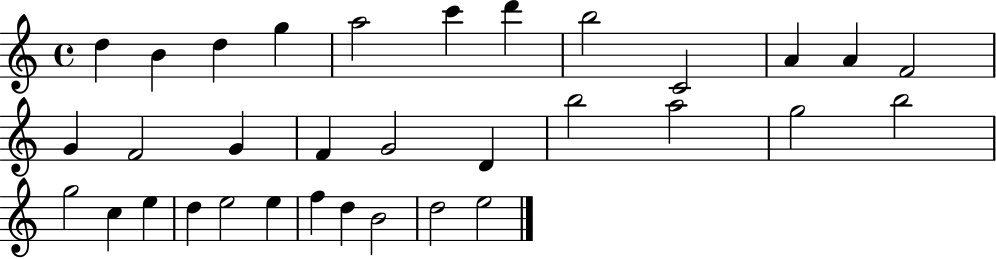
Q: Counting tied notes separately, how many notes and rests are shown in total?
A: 33